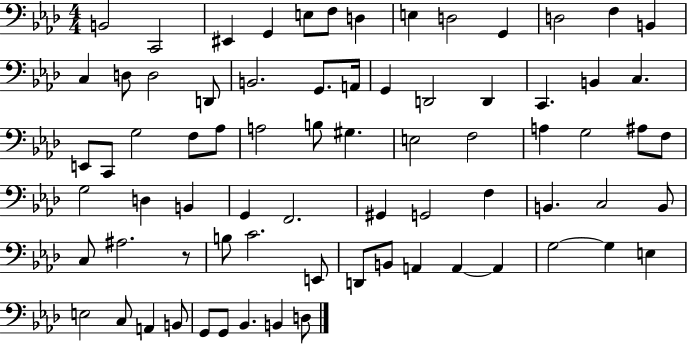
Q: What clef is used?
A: bass